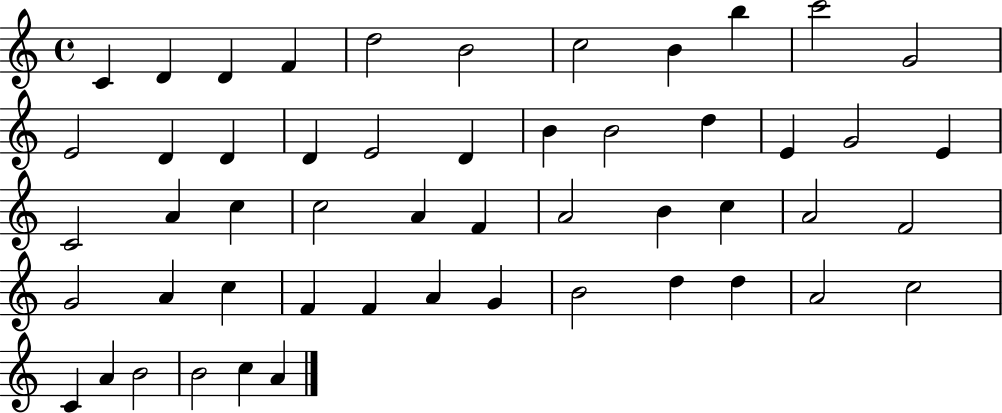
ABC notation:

X:1
T:
M:C
L:1/8
K:C
C2 D2 D2 F2 | d4 B4 | c4 B2 b2 | c'4 G4 |
E4 D2 D2 | D2 E4 D2 | B2 B4 d2 | E2 G4 E2 |
C4 A2 c2 | c4 A2 F2 | A4 B2 c2 | A4 F4 |
G4 A2 c2 | F2 F2 A2 G2 | B4 d2 d2 | A4 c4 |
C2 A2 B4 | B4 c2 A2 |]